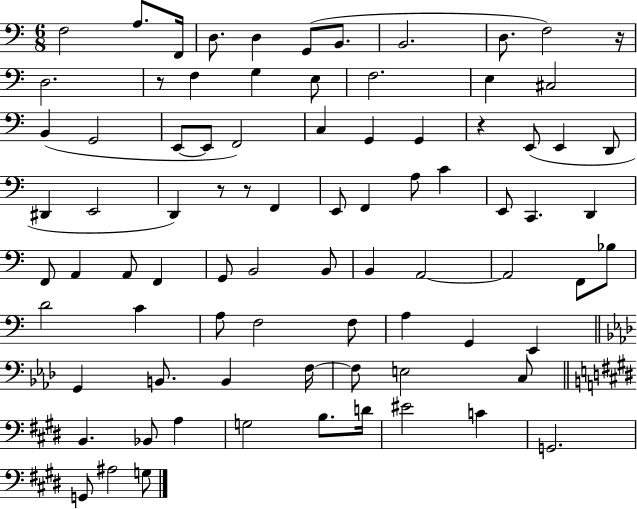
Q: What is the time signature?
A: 6/8